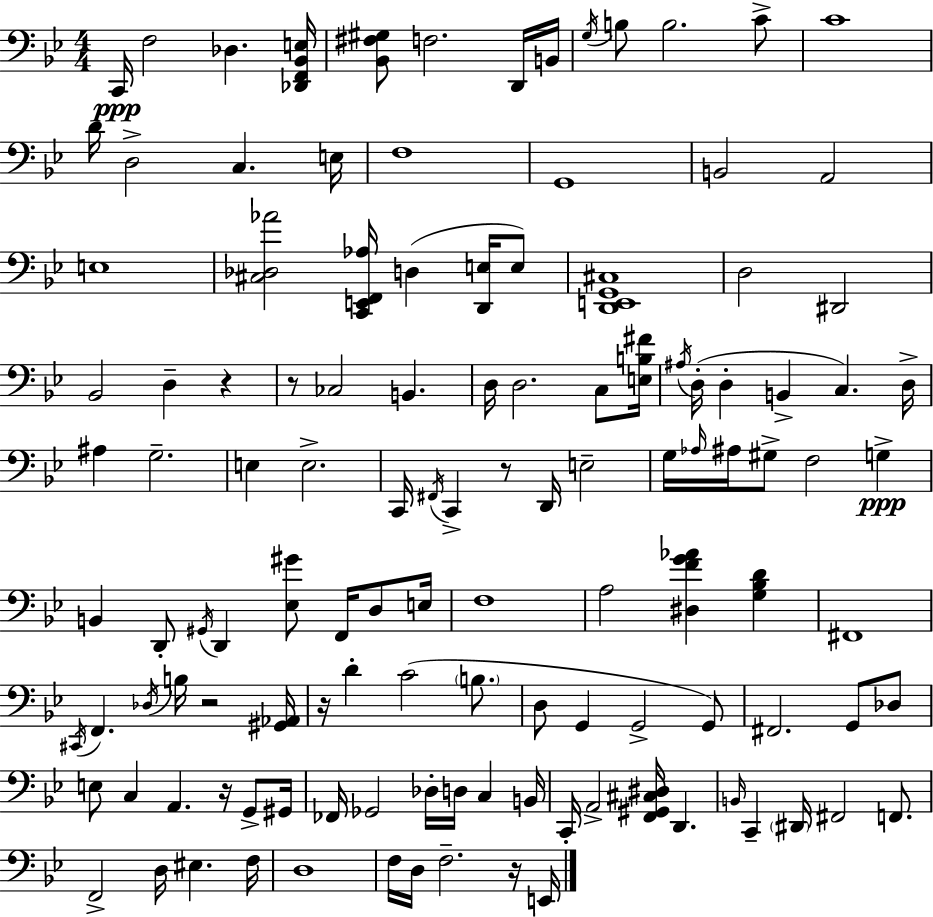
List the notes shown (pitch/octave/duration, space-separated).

C2/s F3/h Db3/q. [Db2,F2,Bb2,E3]/s [Bb2,F#3,G#3]/e F3/h. D2/s B2/s {G3/s} B3/e B3/h. C4/e C4/w D4/s D3/h C3/q. E3/s F3/w G2/w B2/h A2/h E3/w [C#3,Db3,Ab4]/h [C2,E2,F2,Ab3]/s D3/q [D2,E3]/s E3/e [D2,E2,G2,C#3]/w D3/h D#2/h Bb2/h D3/q R/q R/e Cb3/h B2/q. D3/s D3/h. C3/e [E3,B3,F#4]/s {A#3/s} D3/s D3/q B2/q C3/q. D3/s A#3/q G3/h. E3/q E3/h. C2/s {F#2/s} C2/q R/e D2/s E3/h G3/s {Ab3/s} A#3/s G#3/e F3/h G3/q B2/q D2/e {G#2/s} D2/q [Eb3,G#4]/e F2/s D3/e E3/s F3/w A3/h [D#3,F4,G4,Ab4]/q [G3,Bb3,D4]/q F#2/w {C#2/s} F2/q. {Db3/s} B3/s R/h [G#2,Ab2]/s R/s D4/q C4/h B3/e. D3/e G2/q G2/h G2/e F#2/h. G2/e Db3/e E3/e C3/q A2/q. R/s G2/e G#2/s Fb2/s Gb2/h Db3/s D3/s C3/q B2/s C2/s A2/h [F2,G#2,C#3,D#3]/s D2/q. {B2/s} C2/q D#2/s F#2/h F2/e. F2/h D3/s E#3/q. F3/s D3/w F3/s D3/s F3/h. R/s E2/s